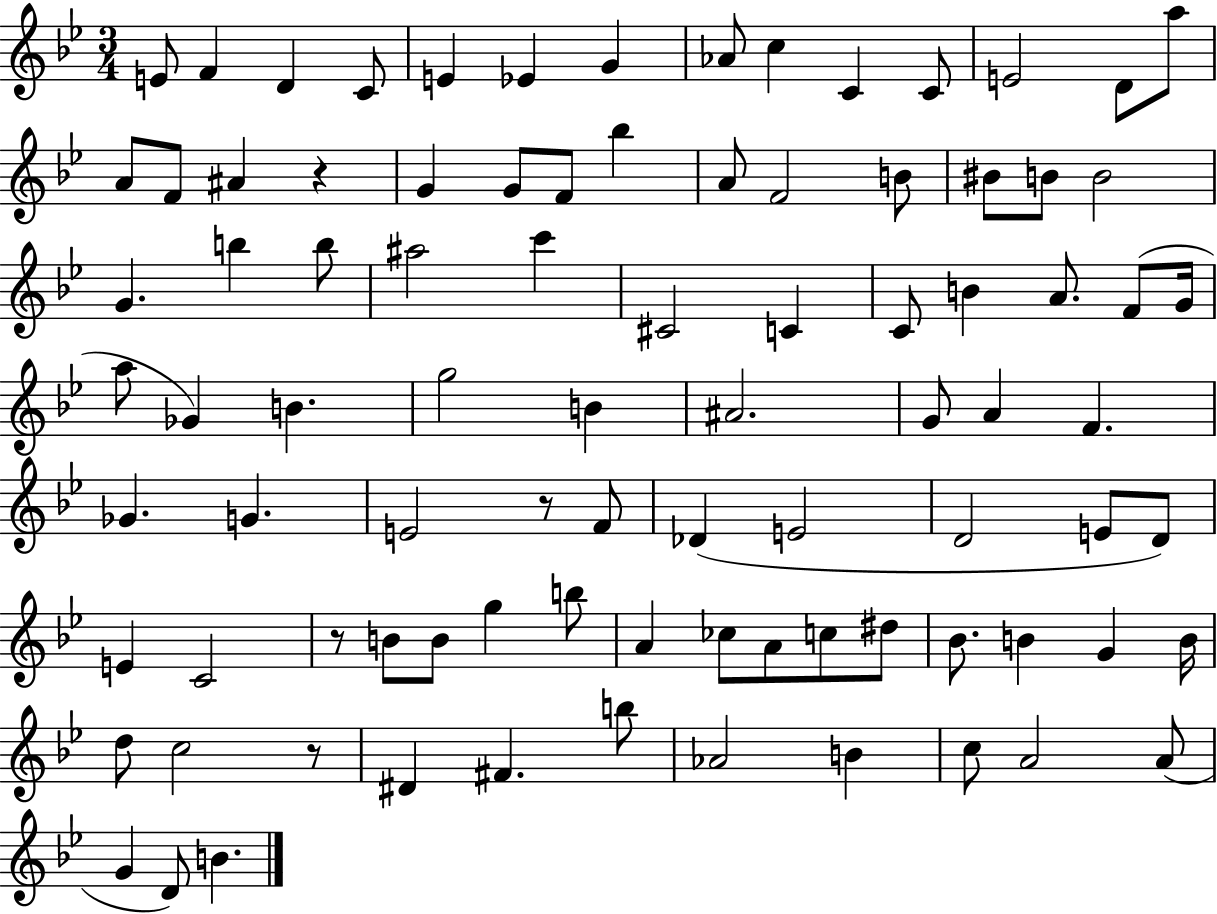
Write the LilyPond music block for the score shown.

{
  \clef treble
  \numericTimeSignature
  \time 3/4
  \key bes \major
  e'8 f'4 d'4 c'8 | e'4 ees'4 g'4 | aes'8 c''4 c'4 c'8 | e'2 d'8 a''8 | \break a'8 f'8 ais'4 r4 | g'4 g'8 f'8 bes''4 | a'8 f'2 b'8 | bis'8 b'8 b'2 | \break g'4. b''4 b''8 | ais''2 c'''4 | cis'2 c'4 | c'8 b'4 a'8. f'8( g'16 | \break a''8 ges'4) b'4. | g''2 b'4 | ais'2. | g'8 a'4 f'4. | \break ges'4. g'4. | e'2 r8 f'8 | des'4( e'2 | d'2 e'8 d'8) | \break e'4 c'2 | r8 b'8 b'8 g''4 b''8 | a'4 ces''8 a'8 c''8 dis''8 | bes'8. b'4 g'4 b'16 | \break d''8 c''2 r8 | dis'4 fis'4. b''8 | aes'2 b'4 | c''8 a'2 a'8( | \break g'4 d'8) b'4. | \bar "|."
}